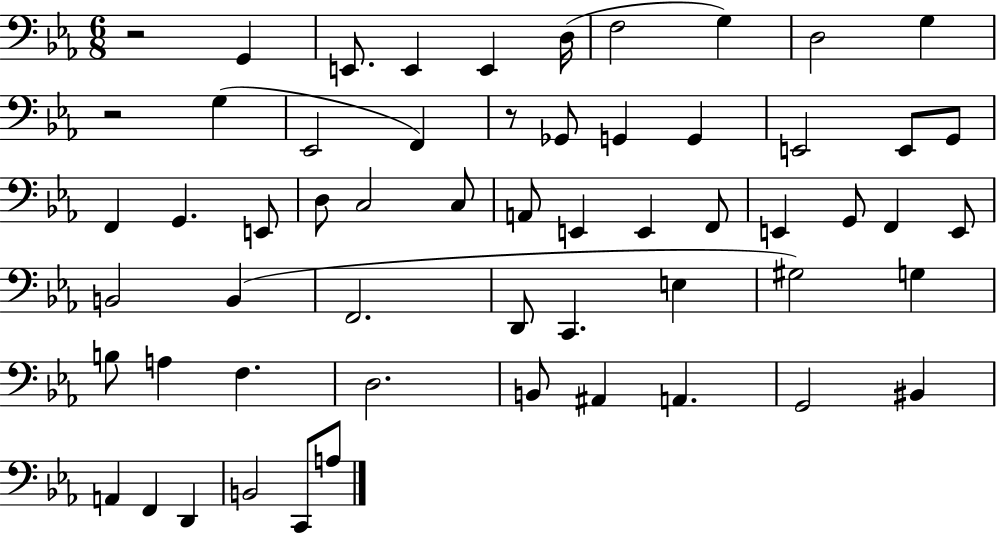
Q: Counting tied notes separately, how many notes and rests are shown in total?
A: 58